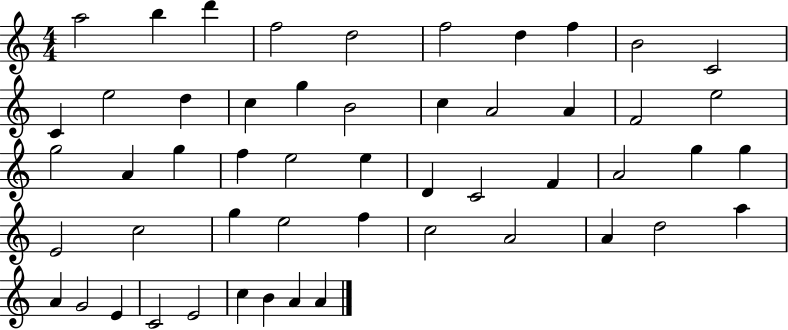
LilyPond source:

{
  \clef treble
  \numericTimeSignature
  \time 4/4
  \key c \major
  a''2 b''4 d'''4 | f''2 d''2 | f''2 d''4 f''4 | b'2 c'2 | \break c'4 e''2 d''4 | c''4 g''4 b'2 | c''4 a'2 a'4 | f'2 e''2 | \break g''2 a'4 g''4 | f''4 e''2 e''4 | d'4 c'2 f'4 | a'2 g''4 g''4 | \break e'2 c''2 | g''4 e''2 f''4 | c''2 a'2 | a'4 d''2 a''4 | \break a'4 g'2 e'4 | c'2 e'2 | c''4 b'4 a'4 a'4 | \bar "|."
}